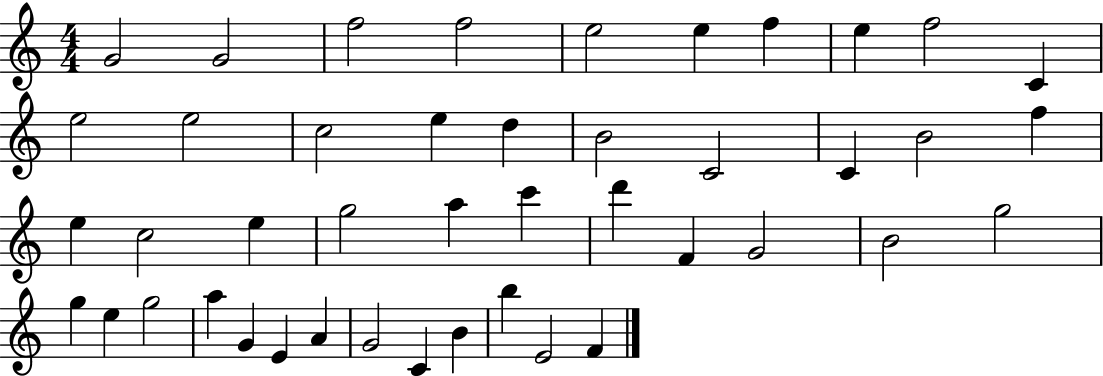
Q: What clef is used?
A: treble